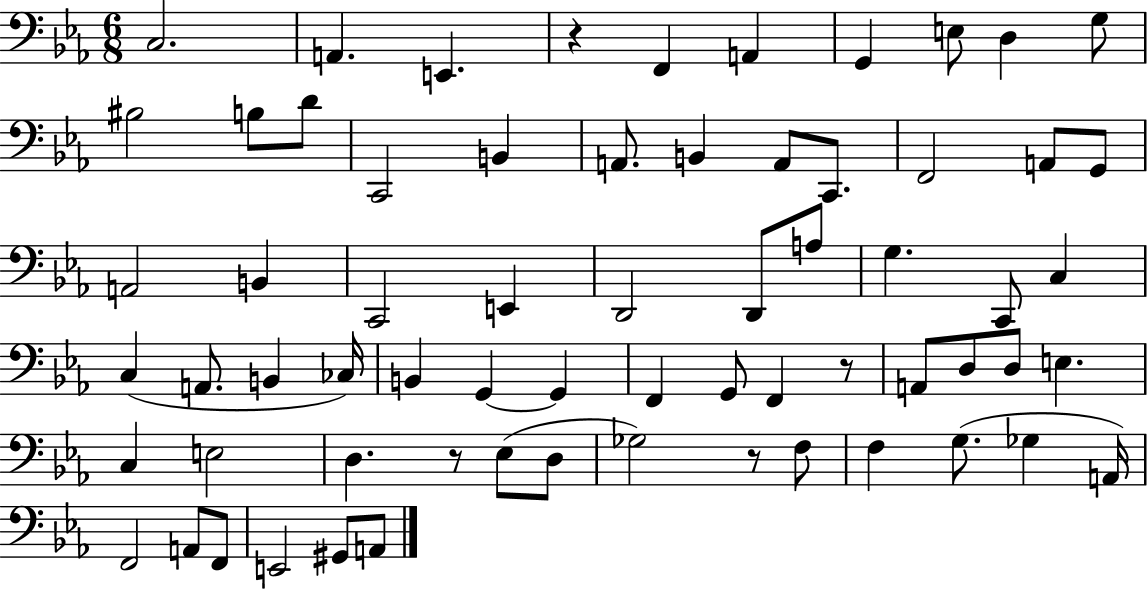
C3/h. A2/q. E2/q. R/q F2/q A2/q G2/q E3/e D3/q G3/e B#3/h B3/e D4/e C2/h B2/q A2/e. B2/q A2/e C2/e. F2/h A2/e G2/e A2/h B2/q C2/h E2/q D2/h D2/e A3/e G3/q. C2/e C3/q C3/q A2/e. B2/q Cb3/s B2/q G2/q G2/q F2/q G2/e F2/q R/e A2/e D3/e D3/e E3/q. C3/q E3/h D3/q. R/e Eb3/e D3/e Gb3/h R/e F3/e F3/q G3/e. Gb3/q A2/s F2/h A2/e F2/e E2/h G#2/e A2/e